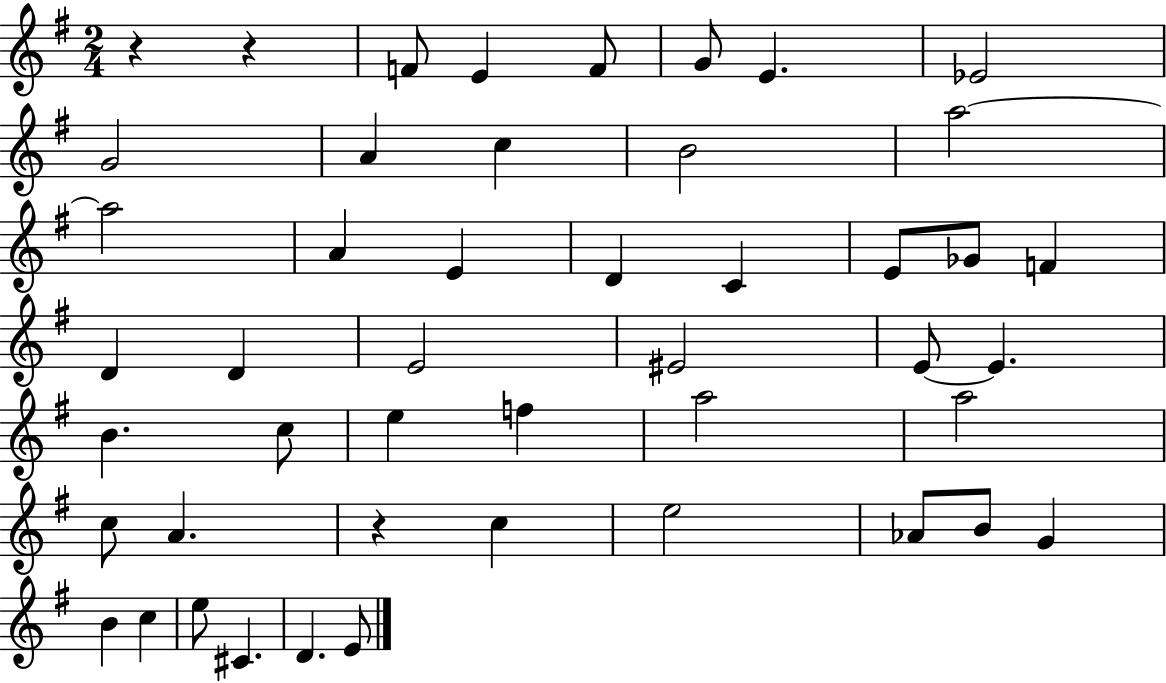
X:1
T:
M:2/4
L:1/8
K:G
z2 z2 | =F E2 =F | G E3 | _E4 |
G4 | A2 c2 | B4 | a4- |
a4 | A2 E2 | D2 C2 | E _G =F2 |
D2 D2 | E4 | ^E4 | E- E3 |
B3 c | e2 =f2 | a4 | a4 |
c A3 | z2 c2 | e4 | _A B G2 |
B2 c2 | e ^C3 | D3 E |]